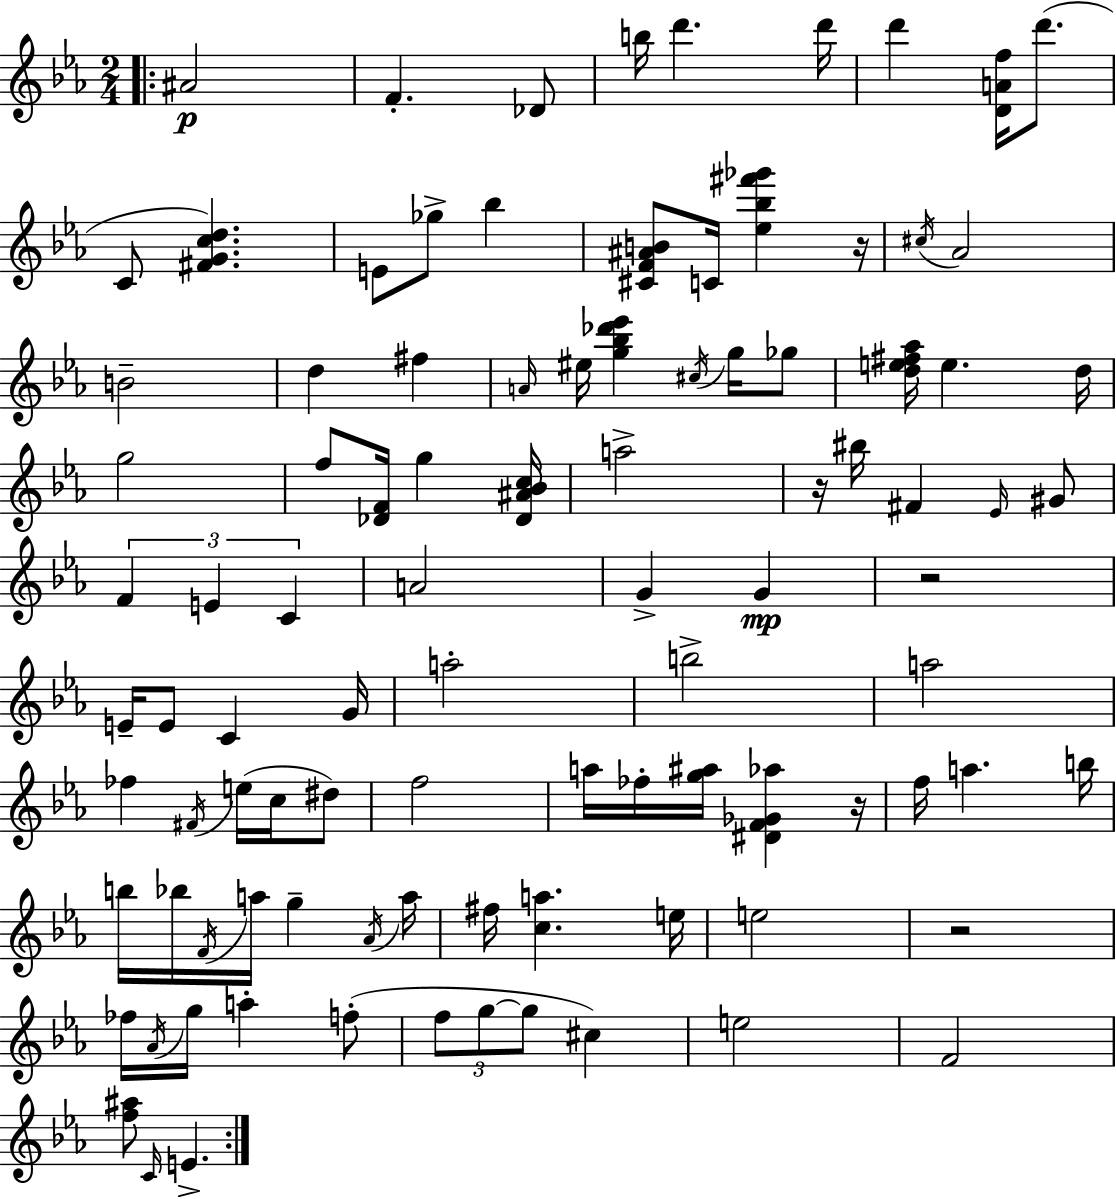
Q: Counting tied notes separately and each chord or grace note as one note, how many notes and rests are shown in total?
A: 97